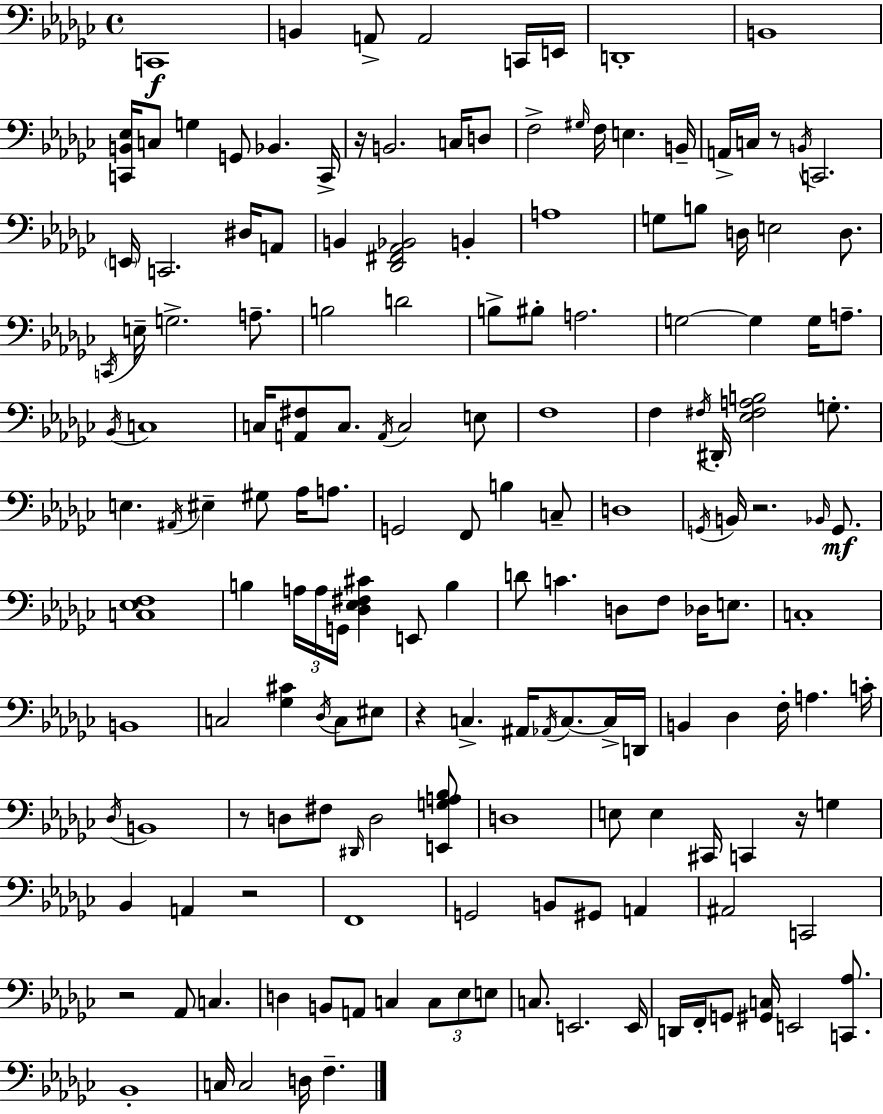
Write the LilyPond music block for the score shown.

{
  \clef bass
  \time 4/4
  \defaultTimeSignature
  \key ees \minor
  c,1\f | b,4 a,8-> a,2 c,16 e,16 | d,1-. | b,1 | \break <c, b, ees>16 c8 g4 g,8 bes,4. c,16-> | r16 b,2. c16 d8 | f2-> \grace { gis16 } f16 e4. b,16-- | a,16-> c16 r8 \acciaccatura { b,16 } c,2. | \break \parenthesize e,16 c,2. dis16 a,8 | b,4 <des, fis, aes, bes,>2 b,4-. | a1 | g8 b8 d16 e2 d8. | \break \acciaccatura { c,16 } e16-- g2.-> a8.-- | b2 d'2 | b8-> bis8-. a2. | g2~ g4 g16 a8.-- | \break \acciaccatura { bes,16 } c1 | c16 <a, fis>8 c8. \acciaccatura { a,16 } c2 e8 | f1 | f4 \acciaccatura { fis16 } dis,16-. <ees fis a b>2 g8.-. | \break e4. \acciaccatura { ais,16 } eis4-- gis8 aes16 a8. | g,2 f,8 b4 c8-- | d1 | \acciaccatura { g,16 } b,16 r2. \grace { bes,16 } g,8.\mf | \break <c ees f>1 | b4 \tuplet 3/2 { a16 a16 g,16 } <des ees fis cis'>4 e,8 b4 | d'8 c'4. d8 f8 des16 e8. | c1-. | \break b,1 | c2 <ges cis'>4 \acciaccatura { des16 } c8 eis8 | r4 c4.-> ais,16 \acciaccatura { aes,16 } c8.~ c16-> d,16 | b,4 des4 f16-. a4. c'16-. | \break \acciaccatura { des16 } b,1 | r8 d8 fis8 \grace { dis,16 } d2 <e, g a bes>8 | d1 | e8 e4 cis,16 c,4 r16 g4 | \break bes,4 a,4 r2 | f,1 | g,2 b,8 gis,8 a,4 | ais,2 c,2 | \break r2 aes,8 c4. | d4 b,8 a,8 c4 \tuplet 3/2 { c8 ees8 e8 } | c8. e,2. e,16 | d,16 f,16-. g,8 <gis, c>16 e,2 <c, aes>8. | \break bes,1-. | c16 c2 d16 f4.-- | \bar "|."
}